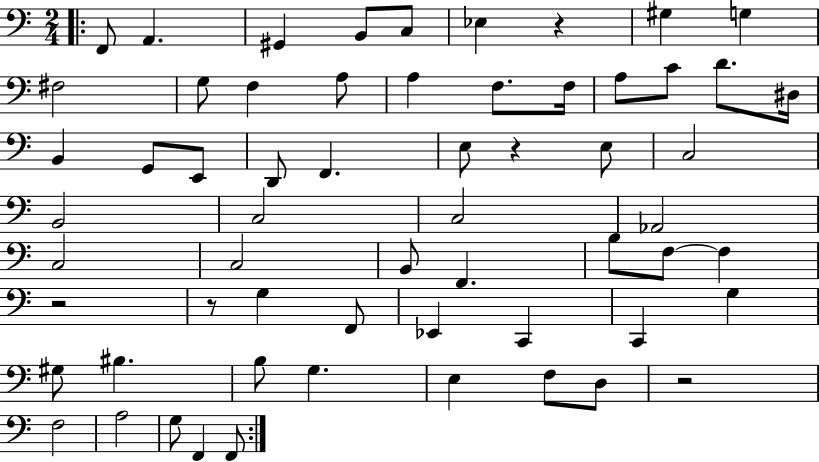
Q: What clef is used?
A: bass